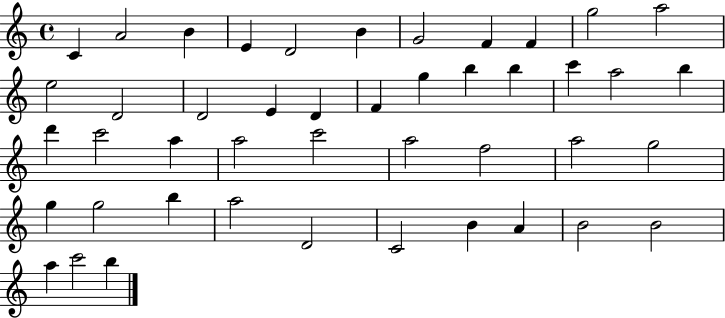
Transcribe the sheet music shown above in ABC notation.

X:1
T:
M:C
L:1/8
K:C
C2 A4 B2 | E2 D4 B2 | G4 F2 F2 | g4 a4 |
e4 D4 | D4 E2 D2 | F2 g2 b2 b2 | c'2 a4 b2 |
d'2 c'4 a2 | a4 c'4 | a4 f4 | a4 g4 |
g2 g4 b2 | a4 D4 | C4 B2 A2 | B4 B4 |
a2 c'4 b2 |]